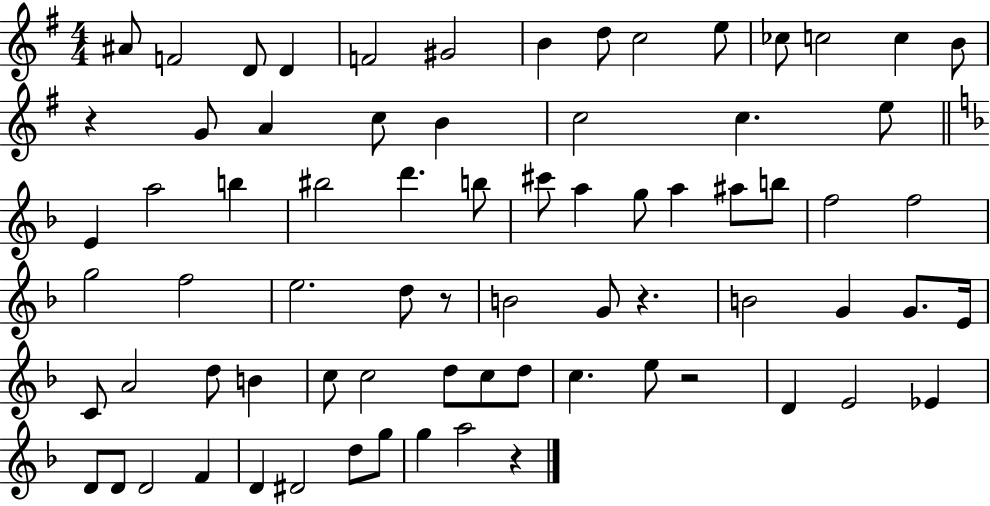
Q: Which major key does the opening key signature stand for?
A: G major